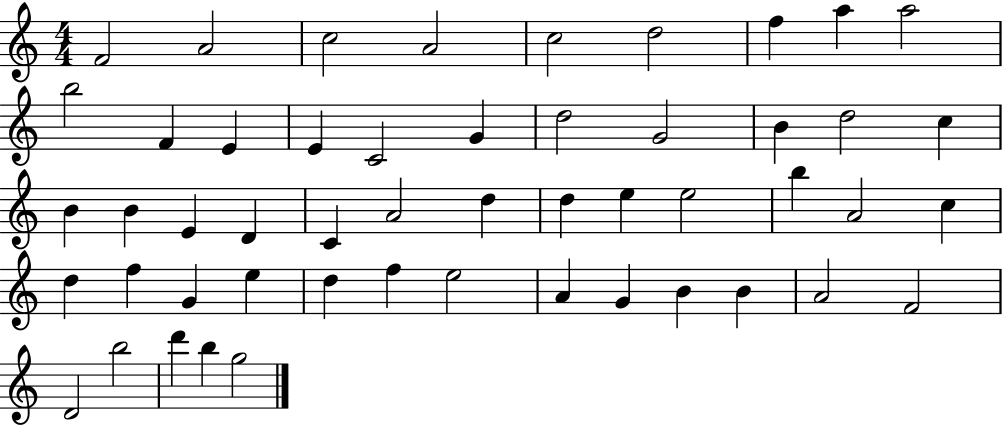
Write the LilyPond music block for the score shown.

{
  \clef treble
  \numericTimeSignature
  \time 4/4
  \key c \major
  f'2 a'2 | c''2 a'2 | c''2 d''2 | f''4 a''4 a''2 | \break b''2 f'4 e'4 | e'4 c'2 g'4 | d''2 g'2 | b'4 d''2 c''4 | \break b'4 b'4 e'4 d'4 | c'4 a'2 d''4 | d''4 e''4 e''2 | b''4 a'2 c''4 | \break d''4 f''4 g'4 e''4 | d''4 f''4 e''2 | a'4 g'4 b'4 b'4 | a'2 f'2 | \break d'2 b''2 | d'''4 b''4 g''2 | \bar "|."
}